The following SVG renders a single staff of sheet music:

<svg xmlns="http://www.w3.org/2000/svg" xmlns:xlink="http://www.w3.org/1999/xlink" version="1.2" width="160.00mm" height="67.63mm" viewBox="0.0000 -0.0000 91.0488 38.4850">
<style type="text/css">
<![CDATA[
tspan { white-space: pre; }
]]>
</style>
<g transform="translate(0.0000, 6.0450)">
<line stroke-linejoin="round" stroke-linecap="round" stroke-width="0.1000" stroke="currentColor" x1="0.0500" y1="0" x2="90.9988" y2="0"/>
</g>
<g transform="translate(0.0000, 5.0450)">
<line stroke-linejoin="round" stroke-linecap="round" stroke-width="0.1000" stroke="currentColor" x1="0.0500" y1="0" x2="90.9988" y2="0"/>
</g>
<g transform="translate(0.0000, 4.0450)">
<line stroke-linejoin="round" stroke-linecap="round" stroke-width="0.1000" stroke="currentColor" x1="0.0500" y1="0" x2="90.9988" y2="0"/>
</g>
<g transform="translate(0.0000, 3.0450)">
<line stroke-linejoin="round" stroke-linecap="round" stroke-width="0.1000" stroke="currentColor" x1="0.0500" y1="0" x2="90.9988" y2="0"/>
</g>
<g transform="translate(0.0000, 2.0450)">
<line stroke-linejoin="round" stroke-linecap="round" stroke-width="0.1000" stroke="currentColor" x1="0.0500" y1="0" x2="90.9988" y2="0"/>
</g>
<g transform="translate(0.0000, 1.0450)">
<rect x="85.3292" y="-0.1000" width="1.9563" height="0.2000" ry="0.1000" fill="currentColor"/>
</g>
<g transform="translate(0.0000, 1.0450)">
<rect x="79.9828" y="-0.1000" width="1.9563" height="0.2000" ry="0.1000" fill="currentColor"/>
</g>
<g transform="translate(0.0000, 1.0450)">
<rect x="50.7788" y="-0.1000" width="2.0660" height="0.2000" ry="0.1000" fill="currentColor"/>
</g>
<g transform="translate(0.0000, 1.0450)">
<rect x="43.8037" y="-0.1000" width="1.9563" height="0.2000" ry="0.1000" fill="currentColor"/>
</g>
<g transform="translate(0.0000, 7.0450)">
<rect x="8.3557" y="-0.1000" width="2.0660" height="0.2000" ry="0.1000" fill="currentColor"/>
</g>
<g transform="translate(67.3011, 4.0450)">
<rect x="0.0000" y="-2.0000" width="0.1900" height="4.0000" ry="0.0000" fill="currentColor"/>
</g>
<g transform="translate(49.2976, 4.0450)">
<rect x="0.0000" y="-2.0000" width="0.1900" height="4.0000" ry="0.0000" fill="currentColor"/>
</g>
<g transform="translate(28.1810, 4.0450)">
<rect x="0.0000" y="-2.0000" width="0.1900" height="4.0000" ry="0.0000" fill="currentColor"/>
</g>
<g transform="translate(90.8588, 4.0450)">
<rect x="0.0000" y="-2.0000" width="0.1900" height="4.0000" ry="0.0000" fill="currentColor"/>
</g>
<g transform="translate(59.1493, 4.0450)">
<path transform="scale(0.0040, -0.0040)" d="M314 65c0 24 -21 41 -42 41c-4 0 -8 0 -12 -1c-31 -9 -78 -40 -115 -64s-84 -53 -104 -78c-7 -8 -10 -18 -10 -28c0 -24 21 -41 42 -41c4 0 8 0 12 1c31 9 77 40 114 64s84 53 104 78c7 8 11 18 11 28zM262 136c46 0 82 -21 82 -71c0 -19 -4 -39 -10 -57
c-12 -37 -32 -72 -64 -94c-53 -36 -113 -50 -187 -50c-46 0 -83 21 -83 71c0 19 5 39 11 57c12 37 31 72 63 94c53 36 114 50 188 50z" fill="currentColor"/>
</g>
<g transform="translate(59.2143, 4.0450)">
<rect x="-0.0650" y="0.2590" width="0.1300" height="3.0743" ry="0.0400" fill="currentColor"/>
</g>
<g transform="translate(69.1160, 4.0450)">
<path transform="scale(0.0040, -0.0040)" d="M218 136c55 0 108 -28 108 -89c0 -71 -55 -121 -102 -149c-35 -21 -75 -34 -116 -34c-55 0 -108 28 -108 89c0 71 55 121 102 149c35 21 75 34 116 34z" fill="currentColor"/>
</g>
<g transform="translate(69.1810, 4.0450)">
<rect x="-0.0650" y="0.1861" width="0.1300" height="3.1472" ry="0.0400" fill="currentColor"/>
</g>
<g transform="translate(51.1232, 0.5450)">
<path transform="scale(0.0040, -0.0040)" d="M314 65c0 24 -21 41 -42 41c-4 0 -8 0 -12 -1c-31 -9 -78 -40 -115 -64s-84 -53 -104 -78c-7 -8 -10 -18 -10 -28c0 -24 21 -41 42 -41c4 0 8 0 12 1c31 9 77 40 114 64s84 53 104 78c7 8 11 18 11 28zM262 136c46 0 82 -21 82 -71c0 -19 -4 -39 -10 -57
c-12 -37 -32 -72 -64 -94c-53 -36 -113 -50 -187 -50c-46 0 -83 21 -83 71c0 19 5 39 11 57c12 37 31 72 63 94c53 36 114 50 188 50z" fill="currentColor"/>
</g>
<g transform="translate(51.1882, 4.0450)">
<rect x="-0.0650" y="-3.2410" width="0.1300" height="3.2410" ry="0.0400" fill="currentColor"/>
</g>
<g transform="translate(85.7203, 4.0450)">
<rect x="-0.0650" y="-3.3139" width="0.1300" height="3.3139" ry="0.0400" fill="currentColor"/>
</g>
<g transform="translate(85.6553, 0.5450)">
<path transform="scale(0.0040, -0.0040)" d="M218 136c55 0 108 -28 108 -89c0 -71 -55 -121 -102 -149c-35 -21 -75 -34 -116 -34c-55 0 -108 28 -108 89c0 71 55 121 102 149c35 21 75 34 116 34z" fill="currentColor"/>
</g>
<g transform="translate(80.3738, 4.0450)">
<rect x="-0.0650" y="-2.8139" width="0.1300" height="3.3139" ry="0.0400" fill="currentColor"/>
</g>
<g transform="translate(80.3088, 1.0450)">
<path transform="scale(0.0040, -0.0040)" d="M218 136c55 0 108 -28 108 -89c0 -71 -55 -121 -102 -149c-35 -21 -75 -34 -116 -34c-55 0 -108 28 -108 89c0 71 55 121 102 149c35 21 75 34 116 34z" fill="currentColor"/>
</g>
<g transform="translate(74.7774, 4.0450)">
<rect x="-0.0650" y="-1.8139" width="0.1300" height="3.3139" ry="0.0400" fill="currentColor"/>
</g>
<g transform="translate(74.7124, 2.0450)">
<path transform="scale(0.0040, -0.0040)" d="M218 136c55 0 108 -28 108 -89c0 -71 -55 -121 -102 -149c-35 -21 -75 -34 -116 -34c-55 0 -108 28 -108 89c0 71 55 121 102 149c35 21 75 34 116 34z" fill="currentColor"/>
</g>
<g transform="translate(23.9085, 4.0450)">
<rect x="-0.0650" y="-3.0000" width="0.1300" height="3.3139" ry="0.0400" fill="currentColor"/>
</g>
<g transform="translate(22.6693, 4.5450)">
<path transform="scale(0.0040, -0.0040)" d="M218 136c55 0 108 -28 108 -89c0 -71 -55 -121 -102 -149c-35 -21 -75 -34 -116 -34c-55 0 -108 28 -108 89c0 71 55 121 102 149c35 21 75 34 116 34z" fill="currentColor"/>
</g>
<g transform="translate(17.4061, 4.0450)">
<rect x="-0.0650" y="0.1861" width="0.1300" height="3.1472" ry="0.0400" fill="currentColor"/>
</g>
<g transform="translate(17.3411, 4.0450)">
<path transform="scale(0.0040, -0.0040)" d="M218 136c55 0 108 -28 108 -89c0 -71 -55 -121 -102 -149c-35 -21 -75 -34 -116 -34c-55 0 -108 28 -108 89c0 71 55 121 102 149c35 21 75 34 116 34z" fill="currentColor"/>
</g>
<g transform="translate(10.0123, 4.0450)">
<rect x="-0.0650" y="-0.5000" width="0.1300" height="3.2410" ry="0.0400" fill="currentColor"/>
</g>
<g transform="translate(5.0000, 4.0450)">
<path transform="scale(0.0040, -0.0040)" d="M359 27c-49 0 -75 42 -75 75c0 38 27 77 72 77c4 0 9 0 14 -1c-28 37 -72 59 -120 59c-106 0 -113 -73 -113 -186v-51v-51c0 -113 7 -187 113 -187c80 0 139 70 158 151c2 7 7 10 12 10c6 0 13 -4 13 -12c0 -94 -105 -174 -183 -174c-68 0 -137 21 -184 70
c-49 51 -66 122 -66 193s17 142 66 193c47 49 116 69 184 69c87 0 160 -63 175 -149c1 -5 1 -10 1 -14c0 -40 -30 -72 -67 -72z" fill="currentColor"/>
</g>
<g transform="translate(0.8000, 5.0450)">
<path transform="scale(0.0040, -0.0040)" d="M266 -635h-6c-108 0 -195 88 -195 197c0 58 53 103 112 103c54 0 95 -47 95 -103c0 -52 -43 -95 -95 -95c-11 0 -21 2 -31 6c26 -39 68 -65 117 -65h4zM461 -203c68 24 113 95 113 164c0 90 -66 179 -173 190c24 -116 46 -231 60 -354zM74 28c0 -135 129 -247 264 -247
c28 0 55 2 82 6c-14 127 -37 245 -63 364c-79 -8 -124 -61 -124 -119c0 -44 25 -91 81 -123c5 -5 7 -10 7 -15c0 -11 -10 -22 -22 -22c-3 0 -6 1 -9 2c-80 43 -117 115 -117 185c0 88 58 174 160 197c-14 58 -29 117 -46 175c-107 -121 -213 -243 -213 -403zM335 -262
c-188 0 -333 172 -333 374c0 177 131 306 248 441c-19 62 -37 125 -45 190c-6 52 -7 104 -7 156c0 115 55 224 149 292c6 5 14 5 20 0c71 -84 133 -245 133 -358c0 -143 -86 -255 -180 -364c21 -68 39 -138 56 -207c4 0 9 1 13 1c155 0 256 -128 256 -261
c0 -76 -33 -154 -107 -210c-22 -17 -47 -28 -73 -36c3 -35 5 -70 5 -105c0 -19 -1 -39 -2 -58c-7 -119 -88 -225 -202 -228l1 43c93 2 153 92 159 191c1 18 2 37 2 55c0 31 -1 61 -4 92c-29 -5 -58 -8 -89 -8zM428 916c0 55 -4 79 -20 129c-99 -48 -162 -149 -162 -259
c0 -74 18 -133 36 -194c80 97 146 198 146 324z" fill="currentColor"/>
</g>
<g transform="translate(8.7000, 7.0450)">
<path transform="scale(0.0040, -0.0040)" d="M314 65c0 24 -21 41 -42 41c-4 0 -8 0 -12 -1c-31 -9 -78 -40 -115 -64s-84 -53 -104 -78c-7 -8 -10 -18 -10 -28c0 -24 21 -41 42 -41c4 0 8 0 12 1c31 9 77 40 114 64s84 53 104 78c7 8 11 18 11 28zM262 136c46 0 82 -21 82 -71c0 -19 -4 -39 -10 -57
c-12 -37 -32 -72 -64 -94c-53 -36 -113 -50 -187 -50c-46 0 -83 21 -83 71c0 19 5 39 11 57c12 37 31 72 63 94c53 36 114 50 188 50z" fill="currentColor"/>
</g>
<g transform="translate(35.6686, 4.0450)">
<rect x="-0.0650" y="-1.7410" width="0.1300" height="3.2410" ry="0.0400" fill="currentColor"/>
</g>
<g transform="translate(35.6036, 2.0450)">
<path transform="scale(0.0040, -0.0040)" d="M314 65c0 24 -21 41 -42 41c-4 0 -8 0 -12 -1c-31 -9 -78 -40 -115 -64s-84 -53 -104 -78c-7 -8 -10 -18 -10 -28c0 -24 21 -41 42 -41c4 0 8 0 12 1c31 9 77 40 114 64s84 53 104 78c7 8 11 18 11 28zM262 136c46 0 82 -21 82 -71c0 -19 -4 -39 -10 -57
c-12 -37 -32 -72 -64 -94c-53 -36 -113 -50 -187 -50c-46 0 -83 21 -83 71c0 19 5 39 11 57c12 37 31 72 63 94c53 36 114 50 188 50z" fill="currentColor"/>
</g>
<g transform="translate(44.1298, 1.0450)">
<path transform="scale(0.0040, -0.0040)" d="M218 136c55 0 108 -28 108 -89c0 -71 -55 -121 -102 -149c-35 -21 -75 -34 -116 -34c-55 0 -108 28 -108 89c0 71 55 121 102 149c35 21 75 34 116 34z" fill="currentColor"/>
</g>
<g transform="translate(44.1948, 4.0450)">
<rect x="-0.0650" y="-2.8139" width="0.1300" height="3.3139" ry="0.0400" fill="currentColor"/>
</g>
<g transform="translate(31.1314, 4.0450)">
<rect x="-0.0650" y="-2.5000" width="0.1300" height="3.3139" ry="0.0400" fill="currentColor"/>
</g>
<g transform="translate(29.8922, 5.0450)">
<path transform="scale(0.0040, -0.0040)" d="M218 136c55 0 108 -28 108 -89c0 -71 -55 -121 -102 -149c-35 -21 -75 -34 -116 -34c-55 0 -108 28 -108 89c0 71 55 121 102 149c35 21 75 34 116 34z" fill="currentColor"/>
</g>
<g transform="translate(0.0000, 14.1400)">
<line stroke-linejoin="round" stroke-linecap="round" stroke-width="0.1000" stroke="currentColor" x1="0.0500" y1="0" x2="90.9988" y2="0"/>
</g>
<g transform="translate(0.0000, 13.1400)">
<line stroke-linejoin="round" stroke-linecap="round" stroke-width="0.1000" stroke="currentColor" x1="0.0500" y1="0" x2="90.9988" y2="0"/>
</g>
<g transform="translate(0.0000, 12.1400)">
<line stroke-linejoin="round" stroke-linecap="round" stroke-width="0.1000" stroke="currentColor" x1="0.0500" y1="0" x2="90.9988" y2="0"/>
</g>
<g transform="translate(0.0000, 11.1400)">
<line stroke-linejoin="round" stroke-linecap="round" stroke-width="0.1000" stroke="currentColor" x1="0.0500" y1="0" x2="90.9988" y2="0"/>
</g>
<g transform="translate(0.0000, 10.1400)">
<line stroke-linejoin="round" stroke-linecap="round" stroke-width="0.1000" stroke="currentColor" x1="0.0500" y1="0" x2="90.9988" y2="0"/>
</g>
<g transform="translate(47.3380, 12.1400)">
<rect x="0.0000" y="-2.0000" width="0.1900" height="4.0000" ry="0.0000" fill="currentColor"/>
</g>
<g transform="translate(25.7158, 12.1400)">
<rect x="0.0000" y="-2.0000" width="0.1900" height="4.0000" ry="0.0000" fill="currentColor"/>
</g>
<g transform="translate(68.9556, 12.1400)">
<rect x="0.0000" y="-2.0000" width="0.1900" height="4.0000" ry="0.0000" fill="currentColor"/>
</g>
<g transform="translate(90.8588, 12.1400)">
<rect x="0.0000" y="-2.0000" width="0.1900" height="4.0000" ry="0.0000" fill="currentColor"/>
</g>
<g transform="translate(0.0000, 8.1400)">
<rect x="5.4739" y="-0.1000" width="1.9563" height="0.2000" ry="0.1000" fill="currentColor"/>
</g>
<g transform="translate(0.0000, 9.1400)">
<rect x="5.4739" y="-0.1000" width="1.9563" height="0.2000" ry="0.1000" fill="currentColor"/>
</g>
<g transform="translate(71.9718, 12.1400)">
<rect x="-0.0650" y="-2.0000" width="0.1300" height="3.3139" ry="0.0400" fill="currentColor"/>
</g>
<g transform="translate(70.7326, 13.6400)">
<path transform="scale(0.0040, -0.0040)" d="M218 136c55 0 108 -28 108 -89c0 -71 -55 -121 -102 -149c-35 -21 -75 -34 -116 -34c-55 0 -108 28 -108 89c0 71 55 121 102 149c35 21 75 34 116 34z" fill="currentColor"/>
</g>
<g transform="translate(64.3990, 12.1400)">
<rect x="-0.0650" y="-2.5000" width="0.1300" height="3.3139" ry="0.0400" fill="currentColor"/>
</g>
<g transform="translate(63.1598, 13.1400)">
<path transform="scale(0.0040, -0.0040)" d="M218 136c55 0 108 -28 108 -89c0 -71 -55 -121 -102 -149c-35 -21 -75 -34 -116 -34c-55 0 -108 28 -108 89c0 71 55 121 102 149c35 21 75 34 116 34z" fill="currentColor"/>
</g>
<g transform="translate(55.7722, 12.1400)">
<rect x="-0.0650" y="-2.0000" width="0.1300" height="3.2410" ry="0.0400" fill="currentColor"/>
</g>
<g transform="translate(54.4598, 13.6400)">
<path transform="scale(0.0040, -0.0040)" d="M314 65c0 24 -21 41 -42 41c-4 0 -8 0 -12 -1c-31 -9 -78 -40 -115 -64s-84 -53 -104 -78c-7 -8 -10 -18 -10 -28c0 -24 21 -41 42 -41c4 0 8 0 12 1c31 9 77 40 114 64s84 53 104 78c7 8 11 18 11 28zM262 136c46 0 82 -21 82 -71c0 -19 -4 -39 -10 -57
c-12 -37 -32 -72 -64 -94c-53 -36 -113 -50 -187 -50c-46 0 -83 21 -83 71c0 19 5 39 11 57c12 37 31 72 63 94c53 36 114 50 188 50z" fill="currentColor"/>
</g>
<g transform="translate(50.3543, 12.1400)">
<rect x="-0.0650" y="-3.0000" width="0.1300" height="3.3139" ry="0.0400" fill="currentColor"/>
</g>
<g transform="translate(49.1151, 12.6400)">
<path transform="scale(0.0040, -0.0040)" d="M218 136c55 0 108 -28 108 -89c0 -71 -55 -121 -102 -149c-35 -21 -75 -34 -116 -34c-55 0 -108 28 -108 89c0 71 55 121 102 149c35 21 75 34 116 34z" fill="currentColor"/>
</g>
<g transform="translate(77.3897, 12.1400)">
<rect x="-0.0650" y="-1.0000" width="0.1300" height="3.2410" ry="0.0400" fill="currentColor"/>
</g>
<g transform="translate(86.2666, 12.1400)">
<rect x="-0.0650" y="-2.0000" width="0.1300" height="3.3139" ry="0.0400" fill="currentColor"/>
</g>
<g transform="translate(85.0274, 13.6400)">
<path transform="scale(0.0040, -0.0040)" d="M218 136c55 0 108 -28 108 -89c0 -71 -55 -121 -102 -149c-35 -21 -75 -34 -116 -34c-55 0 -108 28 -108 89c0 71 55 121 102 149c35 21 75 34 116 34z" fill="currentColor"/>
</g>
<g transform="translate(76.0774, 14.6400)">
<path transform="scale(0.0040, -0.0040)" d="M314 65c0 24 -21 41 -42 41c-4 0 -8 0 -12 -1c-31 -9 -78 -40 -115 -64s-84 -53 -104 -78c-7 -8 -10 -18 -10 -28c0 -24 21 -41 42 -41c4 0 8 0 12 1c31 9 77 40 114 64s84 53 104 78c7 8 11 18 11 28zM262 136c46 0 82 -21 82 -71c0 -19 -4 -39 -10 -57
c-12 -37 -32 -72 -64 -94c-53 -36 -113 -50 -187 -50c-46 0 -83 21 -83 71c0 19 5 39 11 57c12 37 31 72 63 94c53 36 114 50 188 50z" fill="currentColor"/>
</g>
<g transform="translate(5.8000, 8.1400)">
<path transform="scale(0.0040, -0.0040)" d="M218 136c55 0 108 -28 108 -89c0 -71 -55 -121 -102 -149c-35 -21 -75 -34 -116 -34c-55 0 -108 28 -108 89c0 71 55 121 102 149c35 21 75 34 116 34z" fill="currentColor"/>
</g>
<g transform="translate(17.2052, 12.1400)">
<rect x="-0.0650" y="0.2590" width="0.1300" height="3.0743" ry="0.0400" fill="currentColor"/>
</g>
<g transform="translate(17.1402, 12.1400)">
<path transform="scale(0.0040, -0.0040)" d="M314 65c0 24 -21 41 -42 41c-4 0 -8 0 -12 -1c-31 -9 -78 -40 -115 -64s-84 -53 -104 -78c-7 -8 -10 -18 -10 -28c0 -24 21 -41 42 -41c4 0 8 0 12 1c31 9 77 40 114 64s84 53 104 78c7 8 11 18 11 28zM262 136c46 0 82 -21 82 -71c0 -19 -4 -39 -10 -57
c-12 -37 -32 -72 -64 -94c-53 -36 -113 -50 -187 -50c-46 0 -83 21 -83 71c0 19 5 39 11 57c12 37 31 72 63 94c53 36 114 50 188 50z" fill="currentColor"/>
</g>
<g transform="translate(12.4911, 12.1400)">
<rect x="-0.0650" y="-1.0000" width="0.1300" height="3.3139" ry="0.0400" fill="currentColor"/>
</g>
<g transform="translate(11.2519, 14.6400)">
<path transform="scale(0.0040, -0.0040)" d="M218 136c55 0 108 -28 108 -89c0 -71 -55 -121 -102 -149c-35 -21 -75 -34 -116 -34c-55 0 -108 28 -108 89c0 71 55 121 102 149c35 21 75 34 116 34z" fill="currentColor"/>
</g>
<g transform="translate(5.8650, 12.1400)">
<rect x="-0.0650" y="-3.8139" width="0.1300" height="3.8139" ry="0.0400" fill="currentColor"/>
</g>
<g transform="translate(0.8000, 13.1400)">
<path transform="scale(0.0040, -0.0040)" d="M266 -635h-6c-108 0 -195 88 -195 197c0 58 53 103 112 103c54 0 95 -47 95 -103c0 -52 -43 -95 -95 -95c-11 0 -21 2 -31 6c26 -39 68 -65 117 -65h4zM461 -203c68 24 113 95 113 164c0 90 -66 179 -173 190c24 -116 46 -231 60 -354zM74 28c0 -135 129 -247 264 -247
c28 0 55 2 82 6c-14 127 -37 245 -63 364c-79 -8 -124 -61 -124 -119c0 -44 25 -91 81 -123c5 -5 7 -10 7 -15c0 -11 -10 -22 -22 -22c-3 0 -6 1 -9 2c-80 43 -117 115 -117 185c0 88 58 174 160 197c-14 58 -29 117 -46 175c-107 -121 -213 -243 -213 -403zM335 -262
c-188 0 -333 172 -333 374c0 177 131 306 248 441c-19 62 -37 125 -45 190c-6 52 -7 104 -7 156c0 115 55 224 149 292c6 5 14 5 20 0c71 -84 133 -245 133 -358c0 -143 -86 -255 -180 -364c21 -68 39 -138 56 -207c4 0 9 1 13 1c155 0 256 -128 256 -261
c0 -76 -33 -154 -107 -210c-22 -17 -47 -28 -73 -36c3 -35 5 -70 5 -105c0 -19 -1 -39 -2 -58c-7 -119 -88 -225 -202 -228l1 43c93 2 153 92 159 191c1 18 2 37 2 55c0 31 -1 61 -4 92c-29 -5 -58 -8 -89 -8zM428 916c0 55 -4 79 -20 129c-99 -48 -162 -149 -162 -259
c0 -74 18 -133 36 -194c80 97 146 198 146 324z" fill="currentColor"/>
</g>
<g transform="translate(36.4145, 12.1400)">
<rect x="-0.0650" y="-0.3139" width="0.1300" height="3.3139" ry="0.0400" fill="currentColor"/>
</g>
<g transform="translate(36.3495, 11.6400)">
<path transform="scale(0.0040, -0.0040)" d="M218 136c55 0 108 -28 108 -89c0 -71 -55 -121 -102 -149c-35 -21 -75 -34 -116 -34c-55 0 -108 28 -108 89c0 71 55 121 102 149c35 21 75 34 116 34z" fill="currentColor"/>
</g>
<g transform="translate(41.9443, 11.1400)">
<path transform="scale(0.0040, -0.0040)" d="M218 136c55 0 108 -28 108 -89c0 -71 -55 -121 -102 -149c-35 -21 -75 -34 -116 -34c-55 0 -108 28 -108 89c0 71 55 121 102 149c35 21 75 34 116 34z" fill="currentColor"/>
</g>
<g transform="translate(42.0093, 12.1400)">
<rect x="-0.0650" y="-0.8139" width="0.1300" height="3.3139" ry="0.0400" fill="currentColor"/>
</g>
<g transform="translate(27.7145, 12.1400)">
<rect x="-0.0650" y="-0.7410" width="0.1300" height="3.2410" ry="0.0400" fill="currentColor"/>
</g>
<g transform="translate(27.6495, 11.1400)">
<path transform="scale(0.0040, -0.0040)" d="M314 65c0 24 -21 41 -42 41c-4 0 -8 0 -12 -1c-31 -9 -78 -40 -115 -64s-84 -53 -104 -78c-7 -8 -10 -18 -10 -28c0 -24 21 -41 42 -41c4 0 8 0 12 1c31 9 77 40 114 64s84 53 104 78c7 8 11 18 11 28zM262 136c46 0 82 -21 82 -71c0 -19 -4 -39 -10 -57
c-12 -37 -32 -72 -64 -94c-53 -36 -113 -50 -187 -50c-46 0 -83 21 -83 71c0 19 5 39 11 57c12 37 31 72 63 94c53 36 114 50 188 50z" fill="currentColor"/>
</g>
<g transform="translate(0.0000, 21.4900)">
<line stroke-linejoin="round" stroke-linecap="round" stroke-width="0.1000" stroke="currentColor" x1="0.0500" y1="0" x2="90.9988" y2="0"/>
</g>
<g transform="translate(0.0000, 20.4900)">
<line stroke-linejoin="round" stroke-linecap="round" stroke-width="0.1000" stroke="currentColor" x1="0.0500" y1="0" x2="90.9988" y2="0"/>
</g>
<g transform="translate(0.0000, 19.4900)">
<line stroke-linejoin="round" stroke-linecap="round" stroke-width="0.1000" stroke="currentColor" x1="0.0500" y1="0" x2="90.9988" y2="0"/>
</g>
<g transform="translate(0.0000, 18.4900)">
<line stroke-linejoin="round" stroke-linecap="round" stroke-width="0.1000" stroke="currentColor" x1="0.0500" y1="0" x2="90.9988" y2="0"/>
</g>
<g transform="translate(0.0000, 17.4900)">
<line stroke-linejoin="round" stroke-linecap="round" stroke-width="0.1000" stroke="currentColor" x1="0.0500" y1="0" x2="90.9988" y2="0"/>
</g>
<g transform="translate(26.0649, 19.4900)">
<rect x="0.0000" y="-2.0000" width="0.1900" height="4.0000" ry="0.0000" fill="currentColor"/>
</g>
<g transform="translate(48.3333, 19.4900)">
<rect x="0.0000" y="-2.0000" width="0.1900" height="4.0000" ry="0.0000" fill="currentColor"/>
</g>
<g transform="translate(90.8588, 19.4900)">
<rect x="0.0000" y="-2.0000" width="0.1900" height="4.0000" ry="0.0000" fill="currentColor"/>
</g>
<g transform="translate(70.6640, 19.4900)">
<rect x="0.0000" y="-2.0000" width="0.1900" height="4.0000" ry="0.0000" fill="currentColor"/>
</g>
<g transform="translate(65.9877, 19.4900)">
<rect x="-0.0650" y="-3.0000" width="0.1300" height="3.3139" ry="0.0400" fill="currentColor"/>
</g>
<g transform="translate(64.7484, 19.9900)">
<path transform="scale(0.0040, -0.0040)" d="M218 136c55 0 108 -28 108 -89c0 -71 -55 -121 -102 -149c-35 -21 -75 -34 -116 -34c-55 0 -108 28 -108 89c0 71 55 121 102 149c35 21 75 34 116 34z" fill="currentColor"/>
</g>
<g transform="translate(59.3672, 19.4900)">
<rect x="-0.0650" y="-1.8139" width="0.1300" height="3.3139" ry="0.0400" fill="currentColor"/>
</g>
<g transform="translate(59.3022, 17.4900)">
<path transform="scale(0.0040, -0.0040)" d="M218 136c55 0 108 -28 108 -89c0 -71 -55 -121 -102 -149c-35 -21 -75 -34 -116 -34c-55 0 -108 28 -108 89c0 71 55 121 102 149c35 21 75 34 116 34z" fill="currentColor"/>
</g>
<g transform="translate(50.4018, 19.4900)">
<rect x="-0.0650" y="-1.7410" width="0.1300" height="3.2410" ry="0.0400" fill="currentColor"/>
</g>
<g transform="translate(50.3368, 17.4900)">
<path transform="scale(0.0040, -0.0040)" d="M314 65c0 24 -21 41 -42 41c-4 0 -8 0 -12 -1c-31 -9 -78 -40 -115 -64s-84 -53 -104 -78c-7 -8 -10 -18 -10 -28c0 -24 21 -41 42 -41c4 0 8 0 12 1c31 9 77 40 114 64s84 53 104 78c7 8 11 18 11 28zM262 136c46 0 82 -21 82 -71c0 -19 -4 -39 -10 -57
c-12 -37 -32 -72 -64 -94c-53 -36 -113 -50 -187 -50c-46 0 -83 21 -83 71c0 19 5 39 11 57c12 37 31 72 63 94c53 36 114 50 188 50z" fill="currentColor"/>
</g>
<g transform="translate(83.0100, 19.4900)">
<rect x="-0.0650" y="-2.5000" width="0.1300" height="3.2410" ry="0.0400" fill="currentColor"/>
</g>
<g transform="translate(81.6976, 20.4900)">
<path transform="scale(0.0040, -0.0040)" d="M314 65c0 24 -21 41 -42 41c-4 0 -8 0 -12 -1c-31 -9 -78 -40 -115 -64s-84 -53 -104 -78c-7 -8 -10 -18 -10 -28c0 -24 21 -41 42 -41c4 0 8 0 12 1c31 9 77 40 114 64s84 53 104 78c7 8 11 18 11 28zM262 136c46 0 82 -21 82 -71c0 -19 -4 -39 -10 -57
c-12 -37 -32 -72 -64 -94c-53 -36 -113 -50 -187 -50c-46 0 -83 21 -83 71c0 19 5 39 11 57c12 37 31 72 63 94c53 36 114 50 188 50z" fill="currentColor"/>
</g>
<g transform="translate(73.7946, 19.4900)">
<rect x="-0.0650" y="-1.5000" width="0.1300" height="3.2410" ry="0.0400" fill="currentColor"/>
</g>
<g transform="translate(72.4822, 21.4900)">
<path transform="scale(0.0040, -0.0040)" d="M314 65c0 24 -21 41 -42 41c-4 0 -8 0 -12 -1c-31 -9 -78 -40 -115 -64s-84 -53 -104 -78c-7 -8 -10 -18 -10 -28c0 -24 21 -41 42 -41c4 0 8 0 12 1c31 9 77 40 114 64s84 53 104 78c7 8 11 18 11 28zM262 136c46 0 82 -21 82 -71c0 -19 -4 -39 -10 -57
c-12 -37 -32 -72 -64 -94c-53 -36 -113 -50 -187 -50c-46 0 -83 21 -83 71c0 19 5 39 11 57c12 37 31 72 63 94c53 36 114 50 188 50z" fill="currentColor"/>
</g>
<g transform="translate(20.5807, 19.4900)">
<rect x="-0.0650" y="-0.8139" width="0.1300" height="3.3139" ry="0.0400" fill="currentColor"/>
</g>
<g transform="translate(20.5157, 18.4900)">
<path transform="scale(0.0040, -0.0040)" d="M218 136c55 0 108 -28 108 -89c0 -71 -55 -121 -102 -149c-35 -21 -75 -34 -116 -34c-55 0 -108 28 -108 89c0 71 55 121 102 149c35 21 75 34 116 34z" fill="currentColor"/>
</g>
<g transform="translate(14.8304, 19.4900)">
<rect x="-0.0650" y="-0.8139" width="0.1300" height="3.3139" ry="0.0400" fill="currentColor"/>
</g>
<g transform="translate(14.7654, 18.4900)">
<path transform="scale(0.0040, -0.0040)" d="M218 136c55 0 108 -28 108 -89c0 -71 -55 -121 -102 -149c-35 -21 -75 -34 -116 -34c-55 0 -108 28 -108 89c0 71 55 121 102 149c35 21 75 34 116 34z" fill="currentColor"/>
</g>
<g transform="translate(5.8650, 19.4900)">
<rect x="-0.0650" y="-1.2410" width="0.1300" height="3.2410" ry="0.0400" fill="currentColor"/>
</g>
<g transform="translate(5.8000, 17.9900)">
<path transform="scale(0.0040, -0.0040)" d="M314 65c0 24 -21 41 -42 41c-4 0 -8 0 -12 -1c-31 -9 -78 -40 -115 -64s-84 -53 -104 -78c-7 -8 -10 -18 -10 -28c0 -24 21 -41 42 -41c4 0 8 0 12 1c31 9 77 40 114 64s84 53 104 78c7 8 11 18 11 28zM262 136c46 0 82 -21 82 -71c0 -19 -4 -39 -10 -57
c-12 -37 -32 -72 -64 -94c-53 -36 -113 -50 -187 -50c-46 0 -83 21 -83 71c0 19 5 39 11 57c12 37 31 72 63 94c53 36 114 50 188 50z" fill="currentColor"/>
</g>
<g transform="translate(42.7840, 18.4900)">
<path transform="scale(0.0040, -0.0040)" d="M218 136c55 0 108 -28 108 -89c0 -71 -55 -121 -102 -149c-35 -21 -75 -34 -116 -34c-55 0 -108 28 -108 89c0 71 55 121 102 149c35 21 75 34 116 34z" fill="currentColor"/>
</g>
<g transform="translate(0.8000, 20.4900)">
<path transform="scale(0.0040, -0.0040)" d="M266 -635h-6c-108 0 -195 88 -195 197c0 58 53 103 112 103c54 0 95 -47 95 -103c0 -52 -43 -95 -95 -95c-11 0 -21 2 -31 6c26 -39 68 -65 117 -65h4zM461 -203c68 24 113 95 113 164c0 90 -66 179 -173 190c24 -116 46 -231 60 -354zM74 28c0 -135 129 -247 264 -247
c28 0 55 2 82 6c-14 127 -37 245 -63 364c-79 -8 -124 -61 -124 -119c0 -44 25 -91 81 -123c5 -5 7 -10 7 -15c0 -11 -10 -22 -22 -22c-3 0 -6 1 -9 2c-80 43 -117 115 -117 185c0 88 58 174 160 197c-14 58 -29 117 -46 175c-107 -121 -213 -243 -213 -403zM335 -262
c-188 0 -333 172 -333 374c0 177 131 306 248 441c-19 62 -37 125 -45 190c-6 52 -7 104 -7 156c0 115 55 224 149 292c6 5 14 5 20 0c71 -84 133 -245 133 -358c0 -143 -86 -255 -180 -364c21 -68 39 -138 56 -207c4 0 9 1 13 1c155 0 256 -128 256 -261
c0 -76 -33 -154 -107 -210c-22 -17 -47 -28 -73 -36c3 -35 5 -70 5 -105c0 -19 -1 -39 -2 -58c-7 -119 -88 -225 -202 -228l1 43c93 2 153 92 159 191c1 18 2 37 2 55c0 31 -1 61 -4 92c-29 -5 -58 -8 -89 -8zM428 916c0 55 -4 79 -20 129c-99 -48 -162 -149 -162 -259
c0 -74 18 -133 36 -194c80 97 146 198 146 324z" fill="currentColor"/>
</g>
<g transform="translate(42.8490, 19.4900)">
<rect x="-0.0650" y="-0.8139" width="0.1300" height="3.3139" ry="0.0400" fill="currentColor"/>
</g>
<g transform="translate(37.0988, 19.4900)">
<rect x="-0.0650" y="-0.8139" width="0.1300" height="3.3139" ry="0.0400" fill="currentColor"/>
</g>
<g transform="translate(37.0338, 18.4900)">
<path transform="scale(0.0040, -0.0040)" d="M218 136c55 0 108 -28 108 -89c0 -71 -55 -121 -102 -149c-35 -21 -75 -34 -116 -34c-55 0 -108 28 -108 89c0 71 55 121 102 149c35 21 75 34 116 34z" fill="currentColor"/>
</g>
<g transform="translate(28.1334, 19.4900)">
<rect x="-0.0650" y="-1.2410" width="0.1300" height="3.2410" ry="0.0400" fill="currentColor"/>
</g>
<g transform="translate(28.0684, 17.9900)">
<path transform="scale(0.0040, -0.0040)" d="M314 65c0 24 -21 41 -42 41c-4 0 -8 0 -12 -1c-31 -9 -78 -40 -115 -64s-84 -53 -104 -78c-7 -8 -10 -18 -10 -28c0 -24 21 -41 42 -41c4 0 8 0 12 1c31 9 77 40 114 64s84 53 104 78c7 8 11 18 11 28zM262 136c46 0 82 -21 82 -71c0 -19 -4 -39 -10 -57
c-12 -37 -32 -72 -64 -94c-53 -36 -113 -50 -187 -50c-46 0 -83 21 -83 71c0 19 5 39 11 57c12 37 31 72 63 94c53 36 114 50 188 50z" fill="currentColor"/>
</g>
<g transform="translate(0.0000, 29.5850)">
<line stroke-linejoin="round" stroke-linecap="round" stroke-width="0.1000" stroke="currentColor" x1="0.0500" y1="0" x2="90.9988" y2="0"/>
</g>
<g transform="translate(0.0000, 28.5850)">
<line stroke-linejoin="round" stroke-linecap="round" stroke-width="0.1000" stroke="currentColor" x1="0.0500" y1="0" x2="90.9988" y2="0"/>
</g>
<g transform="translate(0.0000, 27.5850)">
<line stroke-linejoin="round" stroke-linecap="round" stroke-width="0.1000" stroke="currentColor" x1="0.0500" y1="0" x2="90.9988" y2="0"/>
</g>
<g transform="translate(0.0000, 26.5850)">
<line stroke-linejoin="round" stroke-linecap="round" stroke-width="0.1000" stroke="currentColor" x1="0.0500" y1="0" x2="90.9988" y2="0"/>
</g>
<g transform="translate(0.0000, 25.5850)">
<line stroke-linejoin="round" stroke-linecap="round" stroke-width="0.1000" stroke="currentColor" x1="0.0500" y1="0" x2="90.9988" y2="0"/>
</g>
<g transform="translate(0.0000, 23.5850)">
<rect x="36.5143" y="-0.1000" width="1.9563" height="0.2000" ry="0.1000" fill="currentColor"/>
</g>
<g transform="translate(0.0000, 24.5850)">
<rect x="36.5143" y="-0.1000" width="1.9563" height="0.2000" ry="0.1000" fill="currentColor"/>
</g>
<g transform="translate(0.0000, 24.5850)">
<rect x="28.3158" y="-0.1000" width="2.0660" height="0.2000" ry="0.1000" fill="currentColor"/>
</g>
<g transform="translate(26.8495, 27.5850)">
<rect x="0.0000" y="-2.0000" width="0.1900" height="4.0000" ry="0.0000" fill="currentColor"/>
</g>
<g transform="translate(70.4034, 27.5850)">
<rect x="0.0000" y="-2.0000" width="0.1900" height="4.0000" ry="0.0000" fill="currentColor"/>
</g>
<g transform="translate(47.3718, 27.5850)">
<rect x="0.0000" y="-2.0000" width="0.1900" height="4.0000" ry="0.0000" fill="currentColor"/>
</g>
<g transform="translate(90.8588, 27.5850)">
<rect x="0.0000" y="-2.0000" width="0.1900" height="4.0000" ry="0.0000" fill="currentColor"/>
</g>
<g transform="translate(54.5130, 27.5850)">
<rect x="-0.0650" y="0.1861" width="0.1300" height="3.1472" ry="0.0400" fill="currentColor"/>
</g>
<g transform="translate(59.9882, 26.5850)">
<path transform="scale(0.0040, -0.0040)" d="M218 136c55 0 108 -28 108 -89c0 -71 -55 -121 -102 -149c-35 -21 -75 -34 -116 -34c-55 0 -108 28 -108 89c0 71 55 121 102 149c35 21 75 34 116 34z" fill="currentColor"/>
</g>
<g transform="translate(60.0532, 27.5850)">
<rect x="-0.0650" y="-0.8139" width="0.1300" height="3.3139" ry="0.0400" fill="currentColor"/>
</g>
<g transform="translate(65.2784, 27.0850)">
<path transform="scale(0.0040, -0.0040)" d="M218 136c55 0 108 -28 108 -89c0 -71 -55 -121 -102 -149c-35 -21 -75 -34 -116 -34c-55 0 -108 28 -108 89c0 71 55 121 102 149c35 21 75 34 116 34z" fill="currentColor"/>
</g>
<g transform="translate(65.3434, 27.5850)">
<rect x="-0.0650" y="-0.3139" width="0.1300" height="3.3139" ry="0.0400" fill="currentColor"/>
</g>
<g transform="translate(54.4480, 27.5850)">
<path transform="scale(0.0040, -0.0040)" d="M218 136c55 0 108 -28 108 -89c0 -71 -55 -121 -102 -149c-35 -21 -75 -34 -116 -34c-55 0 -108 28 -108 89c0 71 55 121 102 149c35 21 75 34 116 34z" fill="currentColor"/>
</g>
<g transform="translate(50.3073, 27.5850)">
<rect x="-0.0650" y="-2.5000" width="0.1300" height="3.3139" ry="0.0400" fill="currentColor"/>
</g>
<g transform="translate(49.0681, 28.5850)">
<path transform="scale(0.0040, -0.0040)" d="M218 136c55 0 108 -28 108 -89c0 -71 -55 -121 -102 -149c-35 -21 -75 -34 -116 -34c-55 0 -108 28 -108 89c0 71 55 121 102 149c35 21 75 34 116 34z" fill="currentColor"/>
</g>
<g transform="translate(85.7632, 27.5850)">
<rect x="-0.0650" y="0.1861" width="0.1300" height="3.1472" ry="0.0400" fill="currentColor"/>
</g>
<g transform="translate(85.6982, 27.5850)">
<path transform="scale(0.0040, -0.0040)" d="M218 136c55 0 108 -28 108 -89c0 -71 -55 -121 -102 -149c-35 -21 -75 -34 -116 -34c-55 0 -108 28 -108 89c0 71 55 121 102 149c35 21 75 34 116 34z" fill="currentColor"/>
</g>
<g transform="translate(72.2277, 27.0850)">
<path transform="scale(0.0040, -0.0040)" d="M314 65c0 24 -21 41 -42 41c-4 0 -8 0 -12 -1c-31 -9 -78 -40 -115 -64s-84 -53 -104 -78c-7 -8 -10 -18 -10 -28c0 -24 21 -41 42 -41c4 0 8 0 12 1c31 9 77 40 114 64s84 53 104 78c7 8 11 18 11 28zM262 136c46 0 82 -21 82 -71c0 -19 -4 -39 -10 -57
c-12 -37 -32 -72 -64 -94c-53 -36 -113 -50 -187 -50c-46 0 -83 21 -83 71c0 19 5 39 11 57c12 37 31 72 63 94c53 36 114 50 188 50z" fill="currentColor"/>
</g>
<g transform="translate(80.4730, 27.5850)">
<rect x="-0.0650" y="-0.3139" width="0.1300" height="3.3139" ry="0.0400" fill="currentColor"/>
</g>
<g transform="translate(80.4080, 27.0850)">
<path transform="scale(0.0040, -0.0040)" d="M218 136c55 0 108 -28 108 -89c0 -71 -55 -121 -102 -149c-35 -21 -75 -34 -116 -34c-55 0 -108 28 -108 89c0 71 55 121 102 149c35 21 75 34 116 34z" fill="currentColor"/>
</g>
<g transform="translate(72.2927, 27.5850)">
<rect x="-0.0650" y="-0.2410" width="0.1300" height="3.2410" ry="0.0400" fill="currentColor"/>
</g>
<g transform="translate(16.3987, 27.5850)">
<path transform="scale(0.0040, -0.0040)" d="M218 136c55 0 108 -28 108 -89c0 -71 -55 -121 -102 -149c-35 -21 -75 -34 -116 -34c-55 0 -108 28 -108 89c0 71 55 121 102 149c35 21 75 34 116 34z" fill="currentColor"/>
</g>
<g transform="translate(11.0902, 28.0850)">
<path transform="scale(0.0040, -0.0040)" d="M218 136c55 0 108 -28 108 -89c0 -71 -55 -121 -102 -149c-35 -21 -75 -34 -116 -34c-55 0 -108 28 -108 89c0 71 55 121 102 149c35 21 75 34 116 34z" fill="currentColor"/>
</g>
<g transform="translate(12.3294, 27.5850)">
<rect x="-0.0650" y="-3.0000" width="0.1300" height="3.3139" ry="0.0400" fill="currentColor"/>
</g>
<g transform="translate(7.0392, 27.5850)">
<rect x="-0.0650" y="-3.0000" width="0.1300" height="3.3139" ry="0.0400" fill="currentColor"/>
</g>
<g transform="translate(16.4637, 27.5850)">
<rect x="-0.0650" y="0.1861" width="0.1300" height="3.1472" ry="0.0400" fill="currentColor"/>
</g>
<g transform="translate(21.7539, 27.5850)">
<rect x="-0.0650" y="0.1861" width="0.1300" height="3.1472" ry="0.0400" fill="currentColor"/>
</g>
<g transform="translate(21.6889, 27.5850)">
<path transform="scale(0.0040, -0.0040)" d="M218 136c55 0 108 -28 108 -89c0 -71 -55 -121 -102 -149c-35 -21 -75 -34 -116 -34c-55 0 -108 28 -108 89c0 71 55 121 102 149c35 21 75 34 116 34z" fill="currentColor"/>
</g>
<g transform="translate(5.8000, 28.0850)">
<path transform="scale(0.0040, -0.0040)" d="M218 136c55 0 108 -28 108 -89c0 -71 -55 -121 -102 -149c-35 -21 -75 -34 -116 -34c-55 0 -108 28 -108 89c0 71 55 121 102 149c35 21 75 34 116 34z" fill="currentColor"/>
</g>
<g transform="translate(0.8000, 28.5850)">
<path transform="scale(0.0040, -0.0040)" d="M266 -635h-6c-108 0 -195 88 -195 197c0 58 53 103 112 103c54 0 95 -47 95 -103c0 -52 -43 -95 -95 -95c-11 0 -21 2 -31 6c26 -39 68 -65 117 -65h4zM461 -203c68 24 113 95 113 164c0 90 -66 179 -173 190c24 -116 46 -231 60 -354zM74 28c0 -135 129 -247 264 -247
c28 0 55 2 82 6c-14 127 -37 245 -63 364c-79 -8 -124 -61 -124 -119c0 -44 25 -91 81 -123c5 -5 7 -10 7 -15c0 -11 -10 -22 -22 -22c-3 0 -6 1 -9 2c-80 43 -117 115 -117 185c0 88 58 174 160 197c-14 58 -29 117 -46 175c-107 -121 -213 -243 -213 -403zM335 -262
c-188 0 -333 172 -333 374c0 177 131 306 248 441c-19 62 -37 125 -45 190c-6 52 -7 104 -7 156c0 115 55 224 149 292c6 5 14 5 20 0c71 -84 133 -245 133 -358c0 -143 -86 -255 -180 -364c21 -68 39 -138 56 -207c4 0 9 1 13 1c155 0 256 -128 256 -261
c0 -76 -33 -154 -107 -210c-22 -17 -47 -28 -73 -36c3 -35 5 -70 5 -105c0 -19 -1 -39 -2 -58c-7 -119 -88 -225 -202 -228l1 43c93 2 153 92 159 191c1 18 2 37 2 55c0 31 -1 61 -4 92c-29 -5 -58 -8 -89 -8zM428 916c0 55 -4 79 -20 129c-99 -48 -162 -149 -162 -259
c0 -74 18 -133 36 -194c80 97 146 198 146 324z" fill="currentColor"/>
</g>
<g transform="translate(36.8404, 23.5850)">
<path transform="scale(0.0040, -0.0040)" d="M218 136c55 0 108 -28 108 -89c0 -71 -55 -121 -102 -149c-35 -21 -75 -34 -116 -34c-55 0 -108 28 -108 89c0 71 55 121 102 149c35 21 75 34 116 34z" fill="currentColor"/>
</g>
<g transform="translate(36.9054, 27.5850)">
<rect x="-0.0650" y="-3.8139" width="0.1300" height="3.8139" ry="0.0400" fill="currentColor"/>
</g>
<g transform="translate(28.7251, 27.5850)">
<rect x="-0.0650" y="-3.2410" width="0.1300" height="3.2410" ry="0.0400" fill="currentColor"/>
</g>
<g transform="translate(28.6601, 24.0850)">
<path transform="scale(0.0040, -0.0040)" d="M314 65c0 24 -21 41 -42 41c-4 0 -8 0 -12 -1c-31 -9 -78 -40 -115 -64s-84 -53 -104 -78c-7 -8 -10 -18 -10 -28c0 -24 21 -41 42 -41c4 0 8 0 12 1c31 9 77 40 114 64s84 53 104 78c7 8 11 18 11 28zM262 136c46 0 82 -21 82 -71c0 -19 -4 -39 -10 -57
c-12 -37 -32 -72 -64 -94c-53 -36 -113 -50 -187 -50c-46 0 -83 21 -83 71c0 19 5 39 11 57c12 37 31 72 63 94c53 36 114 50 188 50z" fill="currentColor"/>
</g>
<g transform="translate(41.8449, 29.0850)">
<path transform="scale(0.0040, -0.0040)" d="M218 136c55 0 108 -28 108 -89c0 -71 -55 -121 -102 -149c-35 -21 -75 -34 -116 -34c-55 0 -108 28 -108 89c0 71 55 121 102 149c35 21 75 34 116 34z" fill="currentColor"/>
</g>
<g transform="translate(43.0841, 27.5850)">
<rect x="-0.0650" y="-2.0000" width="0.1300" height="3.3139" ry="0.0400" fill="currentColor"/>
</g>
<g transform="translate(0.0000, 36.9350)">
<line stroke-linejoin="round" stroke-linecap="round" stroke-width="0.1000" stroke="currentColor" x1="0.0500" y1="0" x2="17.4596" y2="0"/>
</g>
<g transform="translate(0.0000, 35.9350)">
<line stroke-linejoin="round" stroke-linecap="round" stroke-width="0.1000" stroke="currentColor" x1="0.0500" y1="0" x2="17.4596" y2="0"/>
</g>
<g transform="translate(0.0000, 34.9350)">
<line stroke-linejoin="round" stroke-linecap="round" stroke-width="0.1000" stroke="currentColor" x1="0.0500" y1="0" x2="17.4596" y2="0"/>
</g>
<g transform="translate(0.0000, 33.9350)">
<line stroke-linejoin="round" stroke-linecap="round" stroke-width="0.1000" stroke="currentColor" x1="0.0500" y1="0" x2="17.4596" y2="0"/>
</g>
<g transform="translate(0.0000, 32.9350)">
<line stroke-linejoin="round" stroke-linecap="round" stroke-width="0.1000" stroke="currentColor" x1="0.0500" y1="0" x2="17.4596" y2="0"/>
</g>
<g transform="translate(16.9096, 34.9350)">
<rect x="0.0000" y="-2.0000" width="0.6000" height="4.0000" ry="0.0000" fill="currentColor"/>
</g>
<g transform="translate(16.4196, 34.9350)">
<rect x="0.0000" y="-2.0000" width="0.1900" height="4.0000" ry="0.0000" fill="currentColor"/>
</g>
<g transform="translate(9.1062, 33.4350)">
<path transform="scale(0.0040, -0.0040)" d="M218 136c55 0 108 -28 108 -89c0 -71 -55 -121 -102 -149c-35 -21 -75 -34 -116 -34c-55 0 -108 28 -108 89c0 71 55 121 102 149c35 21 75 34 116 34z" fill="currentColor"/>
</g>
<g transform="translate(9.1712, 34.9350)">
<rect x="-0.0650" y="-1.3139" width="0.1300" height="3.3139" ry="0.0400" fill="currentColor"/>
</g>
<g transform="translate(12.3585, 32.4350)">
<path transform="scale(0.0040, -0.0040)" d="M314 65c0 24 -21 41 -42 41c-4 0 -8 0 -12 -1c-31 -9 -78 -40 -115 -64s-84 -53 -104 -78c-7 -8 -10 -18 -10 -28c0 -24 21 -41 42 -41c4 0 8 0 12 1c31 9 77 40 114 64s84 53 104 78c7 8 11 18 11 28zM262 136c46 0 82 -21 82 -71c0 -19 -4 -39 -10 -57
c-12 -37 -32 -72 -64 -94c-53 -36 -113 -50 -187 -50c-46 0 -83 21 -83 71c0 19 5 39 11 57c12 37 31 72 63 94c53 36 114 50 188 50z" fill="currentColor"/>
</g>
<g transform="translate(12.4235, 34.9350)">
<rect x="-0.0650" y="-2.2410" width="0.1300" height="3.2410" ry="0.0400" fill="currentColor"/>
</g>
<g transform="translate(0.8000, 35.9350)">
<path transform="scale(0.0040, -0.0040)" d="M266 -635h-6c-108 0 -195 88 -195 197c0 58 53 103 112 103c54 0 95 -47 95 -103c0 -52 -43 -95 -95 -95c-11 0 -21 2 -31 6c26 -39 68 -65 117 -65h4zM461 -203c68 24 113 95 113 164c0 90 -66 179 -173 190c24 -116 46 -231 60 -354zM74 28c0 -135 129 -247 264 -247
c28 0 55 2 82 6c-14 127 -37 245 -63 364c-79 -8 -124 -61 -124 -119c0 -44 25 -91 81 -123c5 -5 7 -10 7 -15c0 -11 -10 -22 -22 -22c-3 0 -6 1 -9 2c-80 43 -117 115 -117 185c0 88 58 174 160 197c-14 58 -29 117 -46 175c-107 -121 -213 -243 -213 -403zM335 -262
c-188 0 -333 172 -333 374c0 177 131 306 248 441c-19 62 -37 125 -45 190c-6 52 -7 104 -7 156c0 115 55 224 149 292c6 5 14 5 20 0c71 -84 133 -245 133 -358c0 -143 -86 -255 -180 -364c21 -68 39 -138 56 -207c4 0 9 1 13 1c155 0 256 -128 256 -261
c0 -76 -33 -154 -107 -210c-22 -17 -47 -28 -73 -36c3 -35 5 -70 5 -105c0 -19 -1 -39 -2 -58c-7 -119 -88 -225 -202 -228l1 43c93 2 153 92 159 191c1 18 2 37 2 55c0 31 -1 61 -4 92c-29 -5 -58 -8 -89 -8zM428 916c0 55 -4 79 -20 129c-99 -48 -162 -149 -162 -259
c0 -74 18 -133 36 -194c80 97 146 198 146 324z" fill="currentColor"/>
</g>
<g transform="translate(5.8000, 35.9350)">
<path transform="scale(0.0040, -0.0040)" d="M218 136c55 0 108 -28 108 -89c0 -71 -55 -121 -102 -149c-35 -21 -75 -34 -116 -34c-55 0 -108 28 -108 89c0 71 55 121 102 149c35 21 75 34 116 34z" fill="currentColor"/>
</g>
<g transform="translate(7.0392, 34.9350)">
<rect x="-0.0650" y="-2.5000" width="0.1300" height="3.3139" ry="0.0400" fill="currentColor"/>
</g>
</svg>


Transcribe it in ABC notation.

X:1
T:
M:C
L:1/8
K:C
C4 B2 A2 | G2 f4 a2 | b4 B4 | B2 f2 a2 b2 |
c'2 D2 B4 | d4 c2 d2 | A2 F4 G2 | F2 D4 F2 |
e4 d2 d2 | e4 d2 d2 | f4 f2 A2 | E4 G4 |
A2 A2 B2 B2 | b4 c'2 F2 | G2 B2 d2 c2 | c4 c2 B2 |
G2 e2 g4 |]